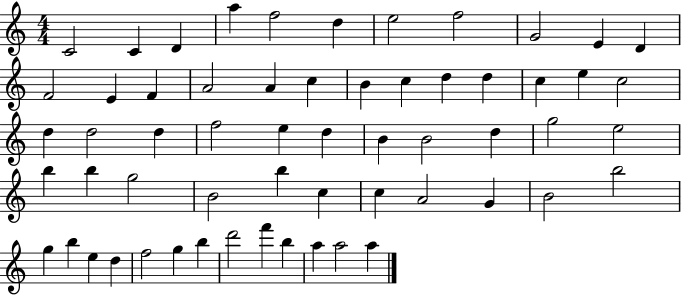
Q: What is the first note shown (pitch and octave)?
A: C4